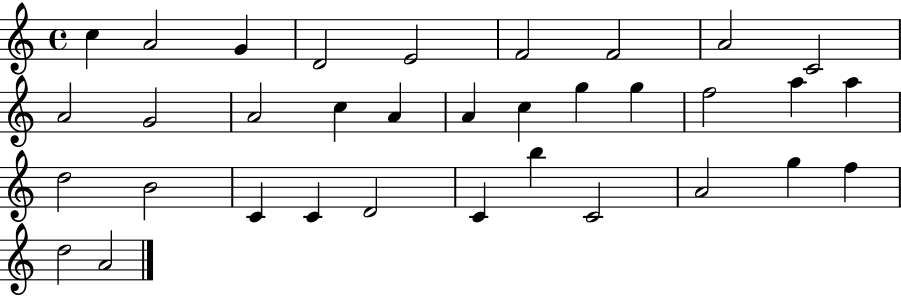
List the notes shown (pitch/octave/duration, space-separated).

C5/q A4/h G4/q D4/h E4/h F4/h F4/h A4/h C4/h A4/h G4/h A4/h C5/q A4/q A4/q C5/q G5/q G5/q F5/h A5/q A5/q D5/h B4/h C4/q C4/q D4/h C4/q B5/q C4/h A4/h G5/q F5/q D5/h A4/h